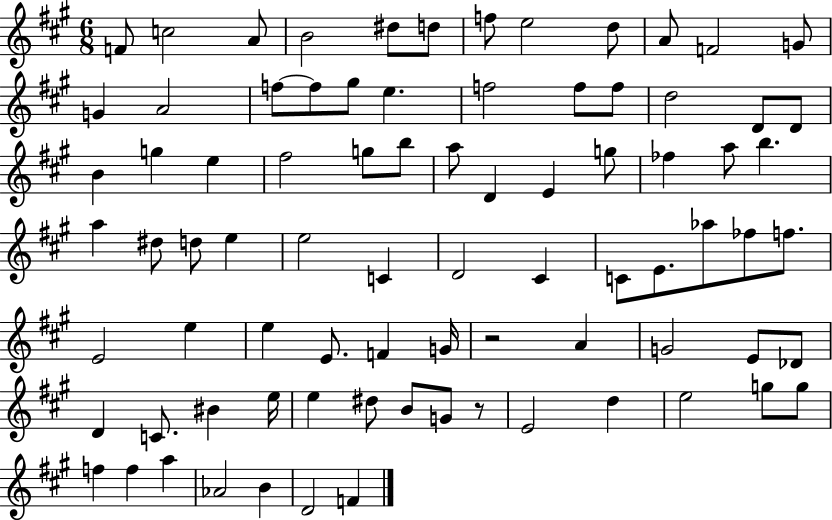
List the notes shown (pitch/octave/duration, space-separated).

F4/e C5/h A4/e B4/h D#5/e D5/e F5/e E5/h D5/e A4/e F4/h G4/e G4/q A4/h F5/e F5/e G#5/e E5/q. F5/h F5/e F5/e D5/h D4/e D4/e B4/q G5/q E5/q F#5/h G5/e B5/e A5/e D4/q E4/q G5/e Fb5/q A5/e B5/q. A5/q D#5/e D5/e E5/q E5/h C4/q D4/h C#4/q C4/e E4/e. Ab5/e Fb5/e F5/e. E4/h E5/q E5/q E4/e. F4/q G4/s R/h A4/q G4/h E4/e Db4/e D4/q C4/e. B#4/q E5/s E5/q D#5/e B4/e G4/e R/e E4/h D5/q E5/h G5/e G5/e F5/q F5/q A5/q Ab4/h B4/q D4/h F4/q